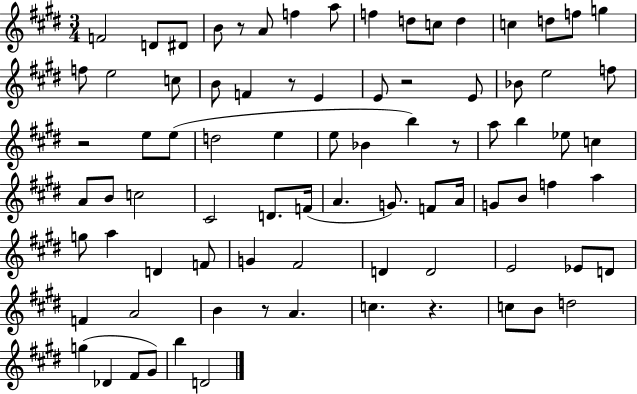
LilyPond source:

{
  \clef treble
  \numericTimeSignature
  \time 3/4
  \key e \major
  f'2 d'8 dis'8 | b'8 r8 a'8 f''4 a''8 | f''4 d''8 c''8 d''4 | c''4 d''8 f''8 g''4 | \break f''8 e''2 c''8 | b'8 f'4 r8 e'4 | e'8 r2 e'8 | bes'8 e''2 f''8 | \break r2 e''8 e''8( | d''2 e''4 | e''8 bes'4 b''4) r8 | a''8 b''4 ees''8 c''4 | \break a'8 b'8 c''2 | cis'2 d'8. f'16( | a'4. g'8.) f'8 a'16 | g'8 b'8 f''4 a''4 | \break g''8 a''4 d'4 f'8 | g'4 fis'2 | d'4 d'2 | e'2 ees'8 d'8 | \break f'4 a'2 | b'4 r8 a'4. | c''4. r4. | c''8 b'8 d''2 | \break g''4( des'4 fis'8 gis'8) | b''4 d'2 | \bar "|."
}